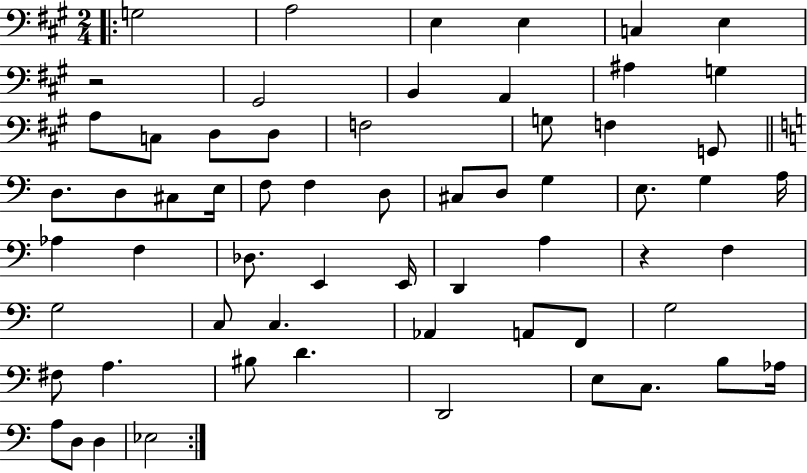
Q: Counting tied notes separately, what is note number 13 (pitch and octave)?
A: C3